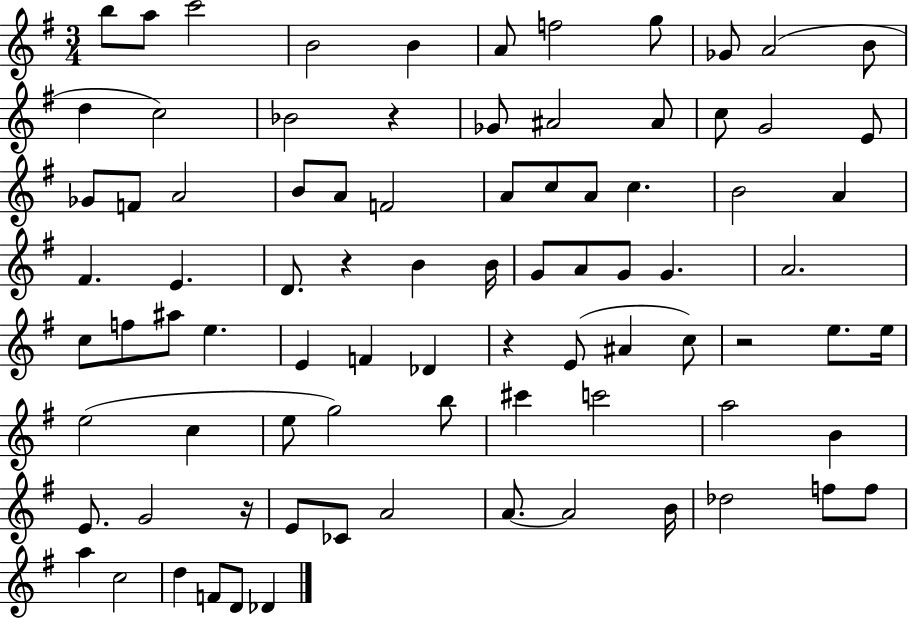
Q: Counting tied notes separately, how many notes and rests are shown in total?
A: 85